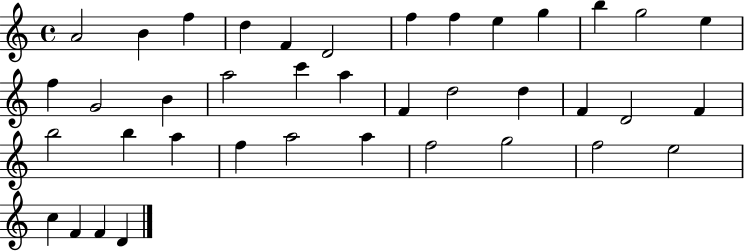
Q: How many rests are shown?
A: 0